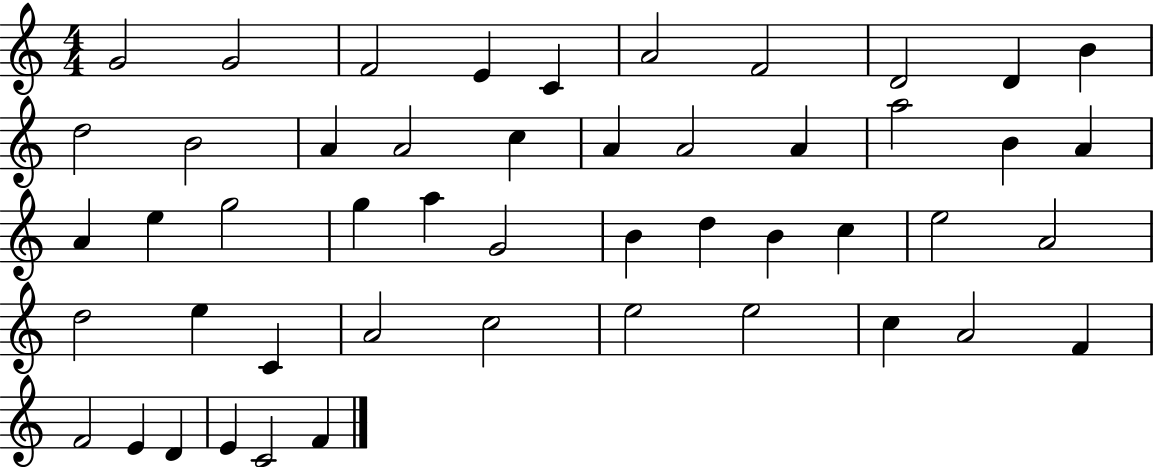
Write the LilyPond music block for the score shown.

{
  \clef treble
  \numericTimeSignature
  \time 4/4
  \key c \major
  g'2 g'2 | f'2 e'4 c'4 | a'2 f'2 | d'2 d'4 b'4 | \break d''2 b'2 | a'4 a'2 c''4 | a'4 a'2 a'4 | a''2 b'4 a'4 | \break a'4 e''4 g''2 | g''4 a''4 g'2 | b'4 d''4 b'4 c''4 | e''2 a'2 | \break d''2 e''4 c'4 | a'2 c''2 | e''2 e''2 | c''4 a'2 f'4 | \break f'2 e'4 d'4 | e'4 c'2 f'4 | \bar "|."
}